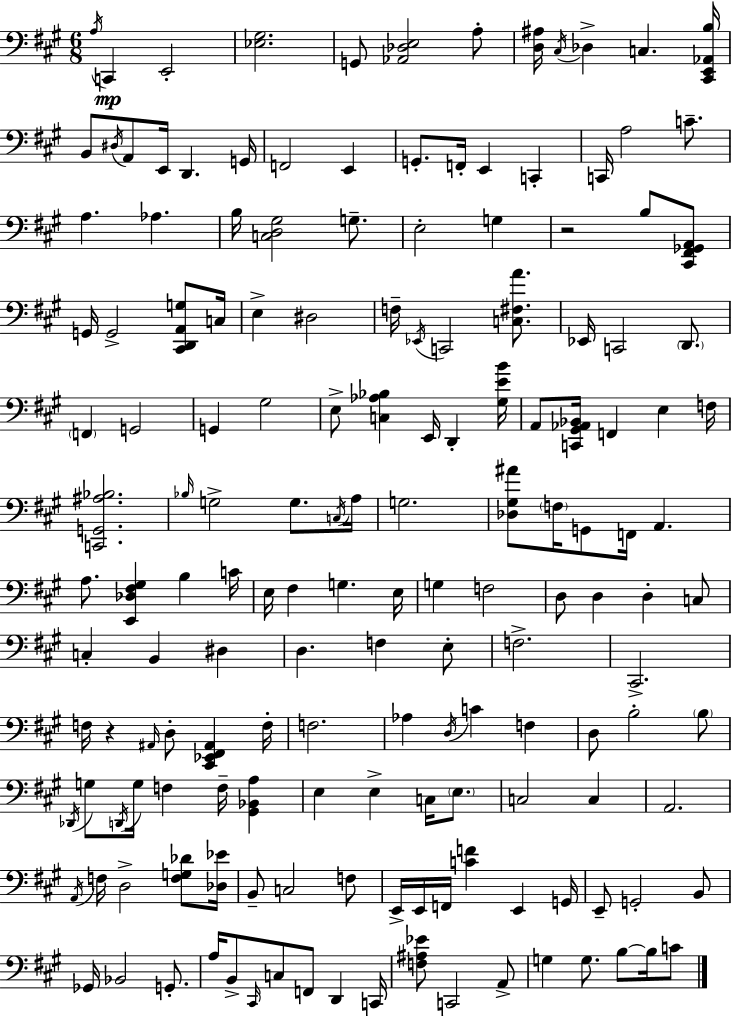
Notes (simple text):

{A3/s} C2/q E2/h [Eb3,G#3]/h. G2/e [Ab2,Db3,E3]/h A3/e [D3,A#3]/s {C#3/s} Db3/q C3/q. [C#2,E2,Ab2,B3]/s B2/e {D#3/s} A2/e E2/s D2/q. G2/s F2/h E2/q G2/e. F2/s E2/q C2/q C2/s A3/h C4/e. A3/q. Ab3/q. B3/s [C3,D3,G#3]/h G3/e. E3/h G3/q R/h B3/e [C#2,F#2,Gb2,A2]/e G2/s G2/h [C#2,D2,A2,G3]/e C3/s E3/q D#3/h F3/s {Eb2/s} C2/h [C3,F#3,A4]/e. Eb2/s C2/h D2/e. F2/q G2/h G2/q G#3/h E3/e [C3,Ab3,Bb3]/q E2/s D2/q [G#3,E4,B4]/s A2/e [C2,G#2,Ab2,Bb2]/s F2/q E3/q F3/s [C2,G2,A#3,Bb3]/h. {Bb3/s} G3/h G3/e. {C3/s} A3/s G3/h. [Db3,G#3,A#4]/e F3/s G2/e F2/s A2/q. A3/e. [E2,Db3,F#3,G#3]/q B3/q C4/s E3/s F#3/q G3/q. E3/s G3/q F3/h D3/e D3/q D3/q C3/e C3/q B2/q D#3/q D3/q. F3/q E3/e F3/h. C#2/h. F3/s R/q {A#2/s} D3/e [C#2,Eb2,F#2,A#2]/q F3/s F3/h. Ab3/q {D3/s} C4/q F3/q D3/e B3/h B3/e {Db2/s} G3/e {D2/s} G3/s F3/q F3/s [G#2,Bb2,A3]/q E3/q E3/q C3/s E3/e. C3/h C3/q A2/h. {A2/s} F3/s D3/h [F3,G3,Db4]/e [Db3,Eb4]/s B2/e C3/h F3/e E2/s E2/s F2/s [C4,F4]/q E2/q G2/s E2/e G2/h B2/e Gb2/s Bb2/h G2/e. A3/s B2/e {C#2/s} C3/e F2/e D2/q C2/s [F3,A#3,Eb4]/e C2/h A2/e G3/q G3/e. B3/e B3/s C4/e